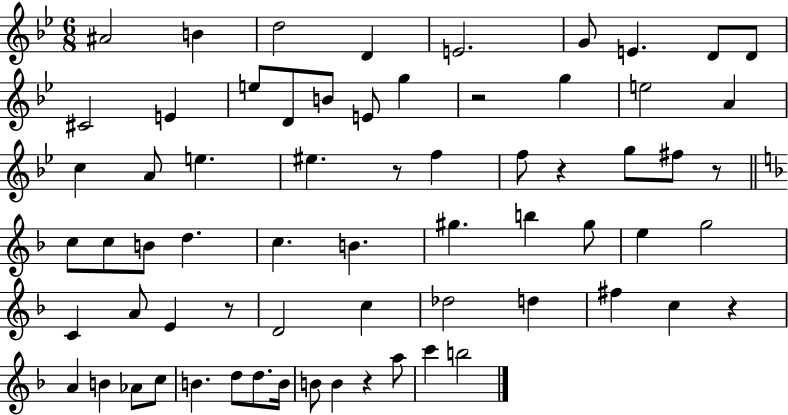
{
  \clef treble
  \numericTimeSignature
  \time 6/8
  \key bes \major
  ais'2 b'4 | d''2 d'4 | e'2. | g'8 e'4. d'8 d'8 | \break cis'2 e'4 | e''8 d'8 b'8 e'8 g''4 | r2 g''4 | e''2 a'4 | \break c''4 a'8 e''4. | eis''4. r8 f''4 | f''8 r4 g''8 fis''8 r8 | \bar "||" \break \key d \minor c''8 c''8 b'8 d''4. | c''4. b'4. | gis''4. b''4 gis''8 | e''4 g''2 | \break c'4 a'8 e'4 r8 | d'2 c''4 | des''2 d''4 | fis''4 c''4 r4 | \break a'4 b'4 aes'8 c''8 | b'4. d''8 d''8. b'16 | b'8 b'4 r4 a''8 | c'''4 b''2 | \break \bar "|."
}